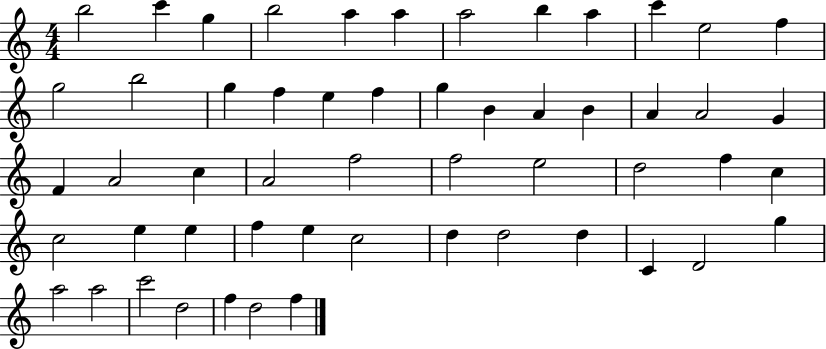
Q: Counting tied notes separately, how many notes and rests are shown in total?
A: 54